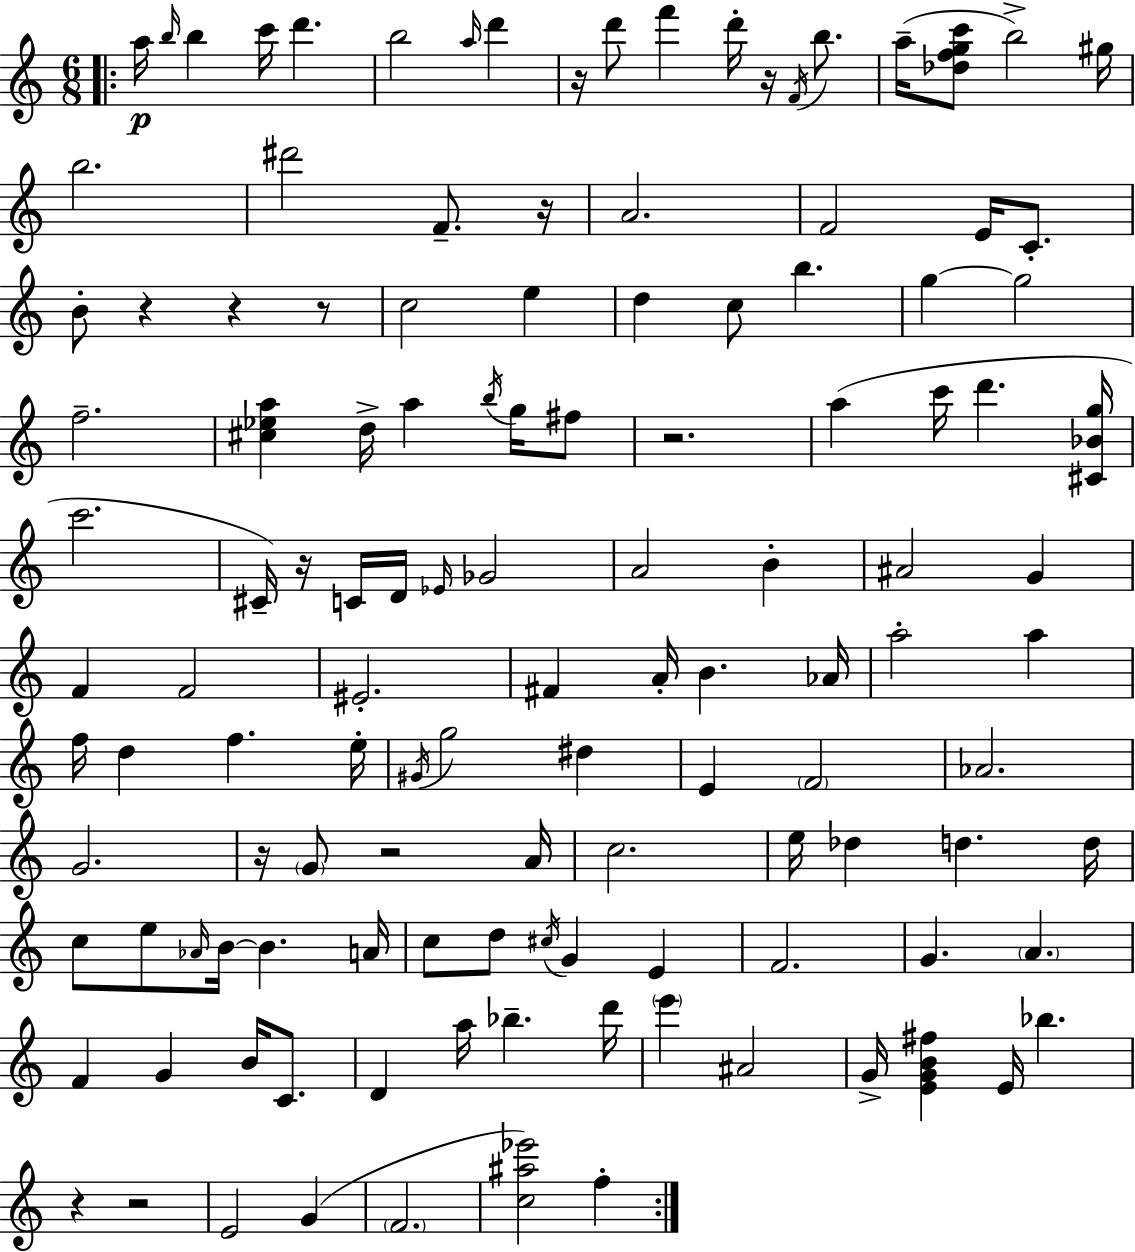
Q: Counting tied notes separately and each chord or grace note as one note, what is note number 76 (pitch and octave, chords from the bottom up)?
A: C5